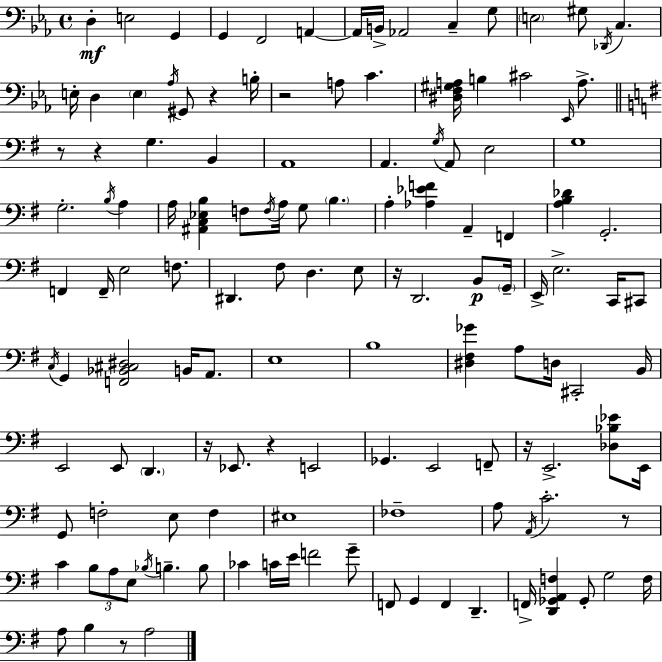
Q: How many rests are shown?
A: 10